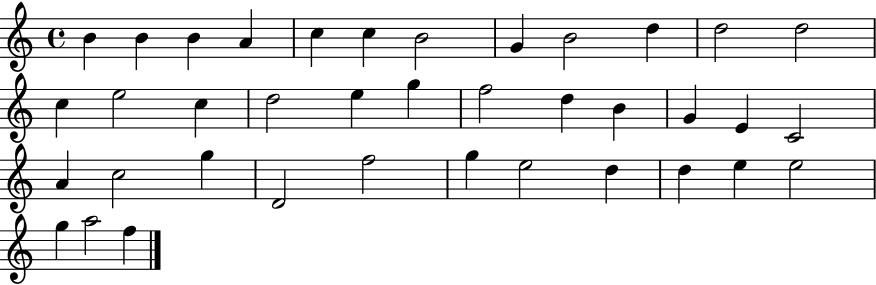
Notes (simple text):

B4/q B4/q B4/q A4/q C5/q C5/q B4/h G4/q B4/h D5/q D5/h D5/h C5/q E5/h C5/q D5/h E5/q G5/q F5/h D5/q B4/q G4/q E4/q C4/h A4/q C5/h G5/q D4/h F5/h G5/q E5/h D5/q D5/q E5/q E5/h G5/q A5/h F5/q